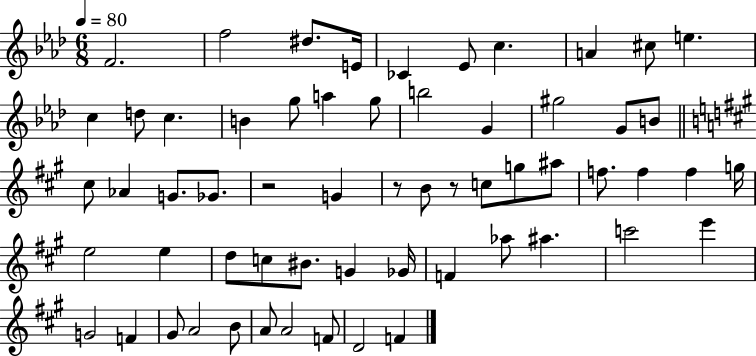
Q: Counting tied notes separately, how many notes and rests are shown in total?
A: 60